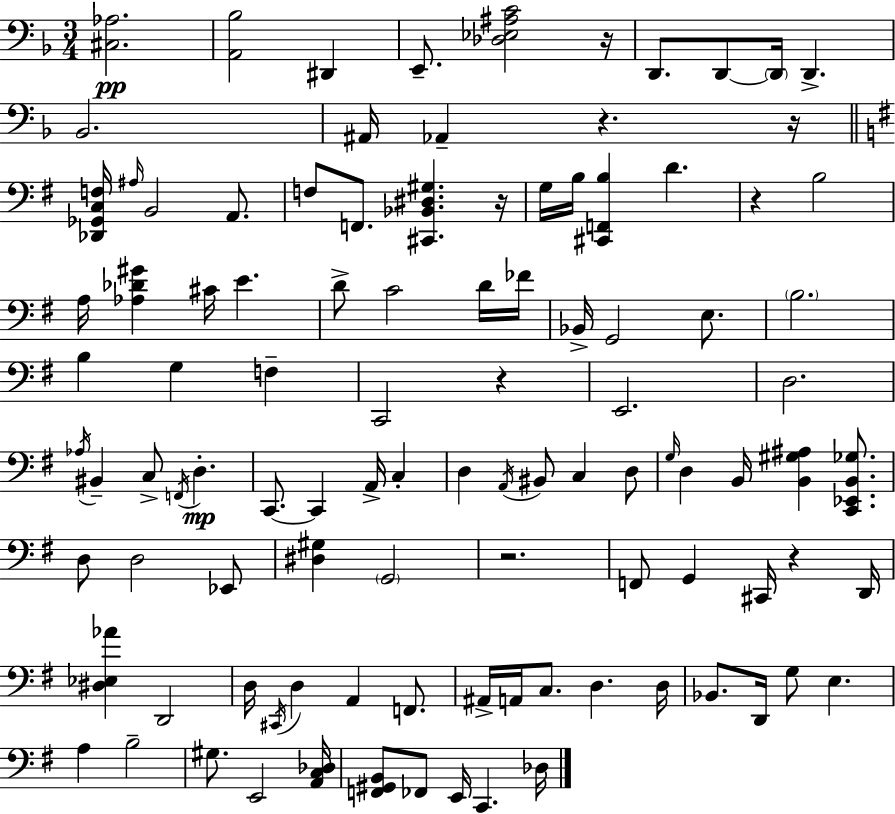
[C#3,Ab3]/h. [A2,Bb3]/h D#2/q E2/e. [Db3,Eb3,A#3,C4]/h R/s D2/e. D2/e D2/s D2/q. Bb2/h. A#2/s Ab2/q R/q. R/s [Db2,Gb2,C3,F3]/s {A#3/s} B2/h A2/e. F3/e F2/e. [C#2,Bb2,D#3,G#3]/q. R/s G3/s B3/s [C#2,F2,B3]/q D4/q. R/q B3/h A3/s [Ab3,Db4,G#4]/q C#4/s E4/q. D4/e C4/h D4/s Fb4/s Bb2/s G2/h E3/e. B3/h. B3/q G3/q F3/q C2/h R/q E2/h. D3/h. {Ab3/s} B#2/q C3/e {F2/s} D3/q. C2/e. C2/q A2/s C3/q D3/q {A2/s} B#2/e C3/q D3/e {G3/s} D3/q B2/s [B2,G#3,A#3]/q [C2,Eb2,B2,Gb3]/e. D3/e D3/h Eb2/e [D#3,G#3]/q G2/h R/h. F2/e G2/q C#2/s R/q D2/s [D#3,Eb3,Ab4]/q D2/h D3/s {C#2/s} D3/q A2/q F2/e. A#2/s A2/s C3/e. D3/q. D3/s Bb2/e. D2/s G3/e E3/q. A3/q B3/h G#3/e. E2/h [A2,C3,Db3]/s [F2,G#2,B2]/e Fb2/e E2/s C2/q. Db3/s